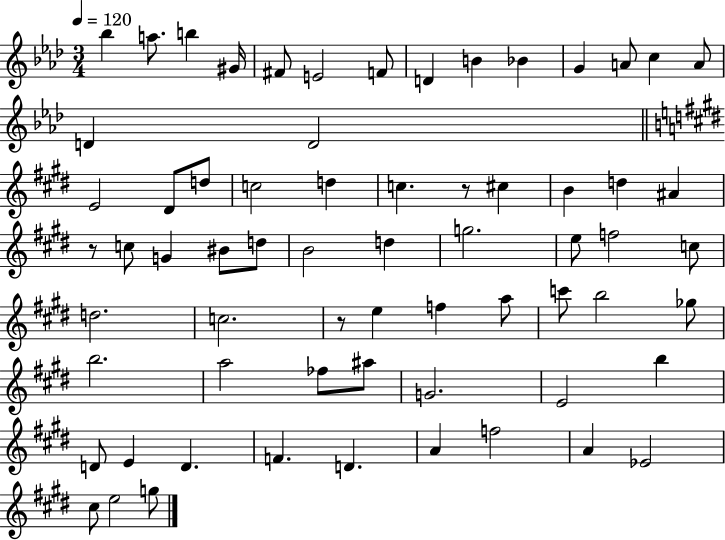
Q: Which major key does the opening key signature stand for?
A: Ab major